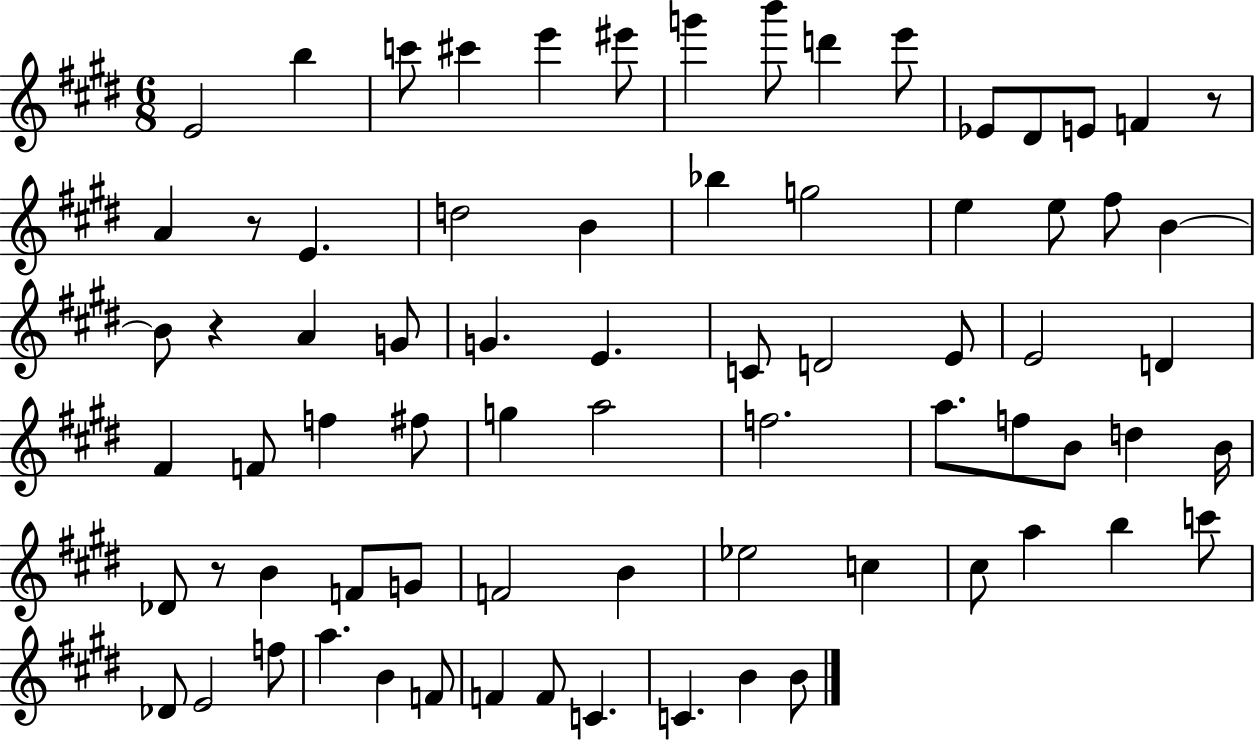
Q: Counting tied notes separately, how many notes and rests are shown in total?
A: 74